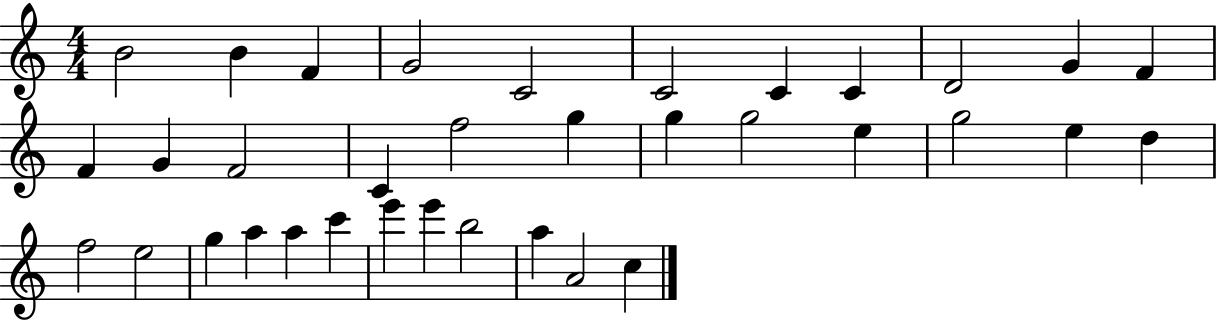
B4/h B4/q F4/q G4/h C4/h C4/h C4/q C4/q D4/h G4/q F4/q F4/q G4/q F4/h C4/q F5/h G5/q G5/q G5/h E5/q G5/h E5/q D5/q F5/h E5/h G5/q A5/q A5/q C6/q E6/q E6/q B5/h A5/q A4/h C5/q